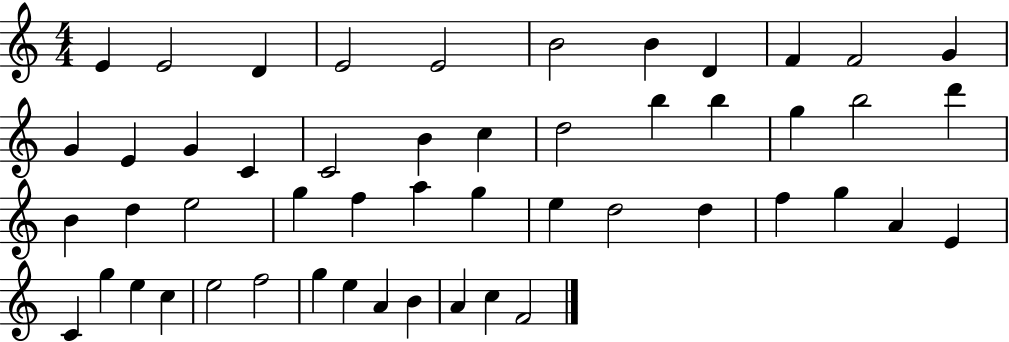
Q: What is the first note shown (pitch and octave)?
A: E4